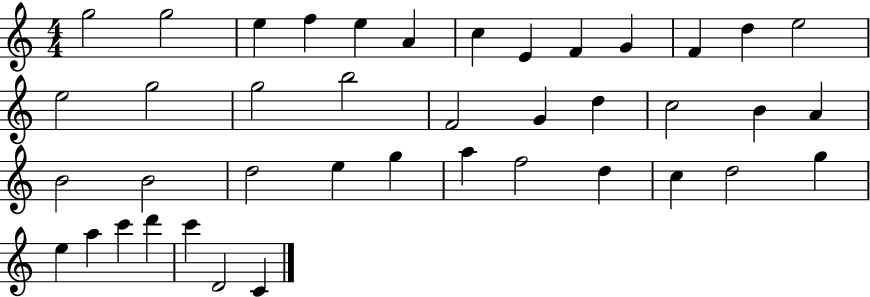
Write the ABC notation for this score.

X:1
T:
M:4/4
L:1/8
K:C
g4 g4 | e2 f2 e2 A2 | c2 E2 F2 G2 | F2 d2 e4 |
e4 g4 | g4 b4 | F4 G2 d2 | c4 B2 A2 |
B4 B4 | d4 e2 g2 | a2 f4 d2 | c2 d4 g2 |
e2 a2 c'2 d'2 | c'2 D4 C2 |]